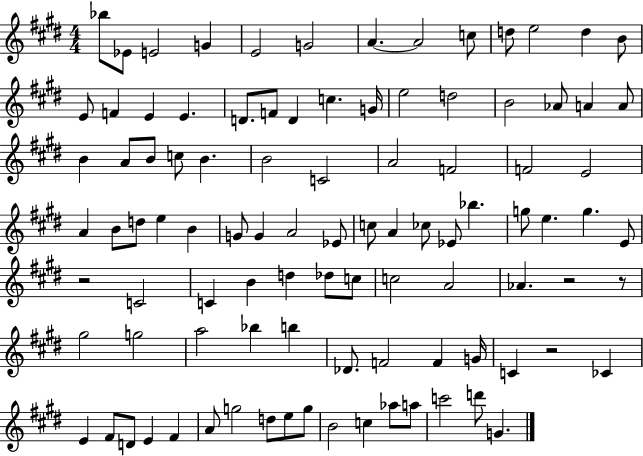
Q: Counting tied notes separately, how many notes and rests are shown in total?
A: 98